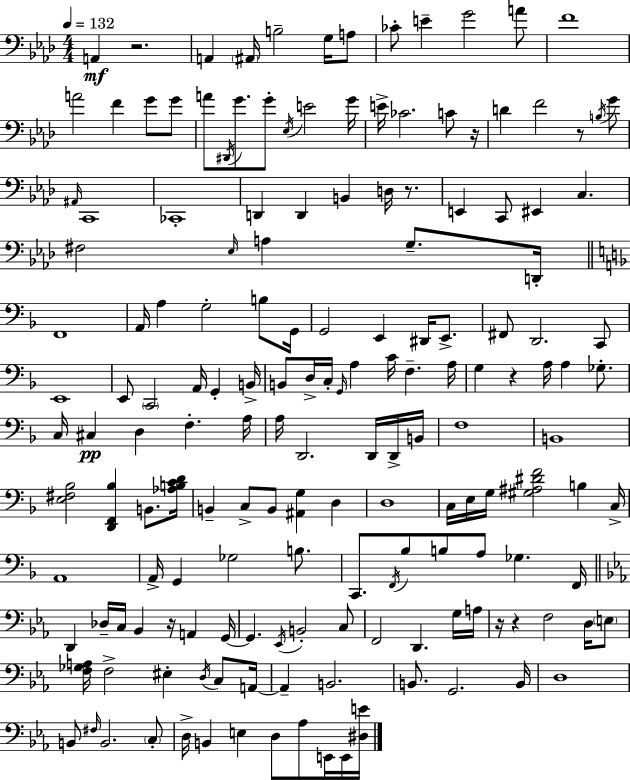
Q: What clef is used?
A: bass